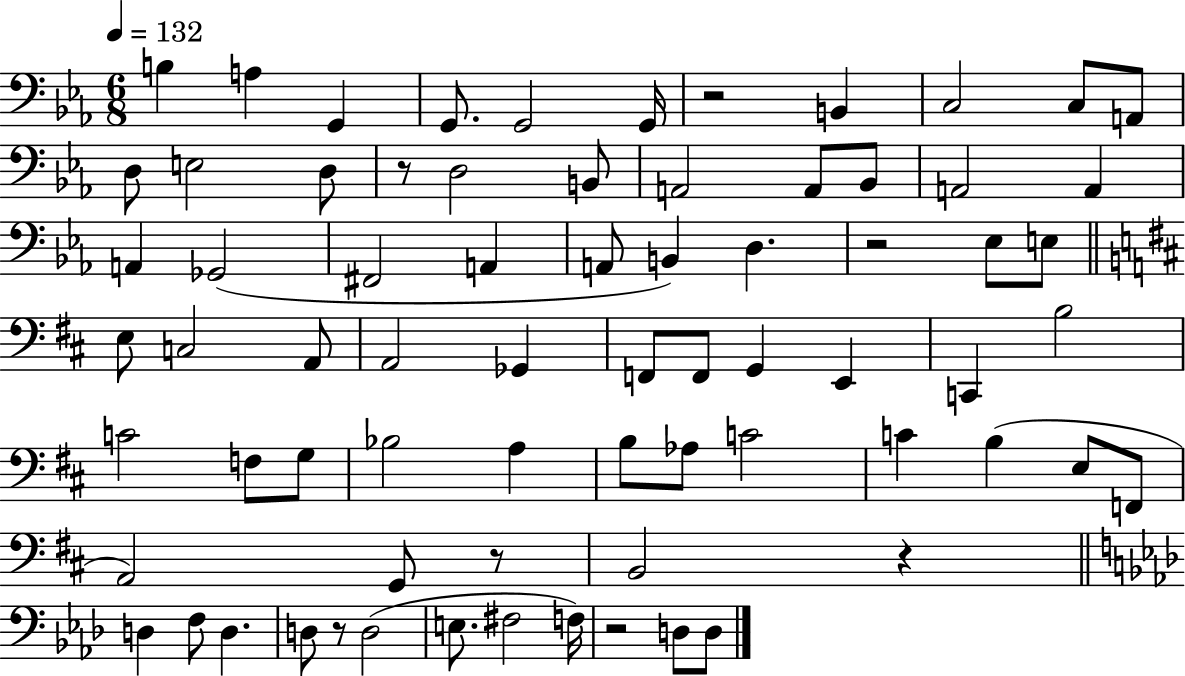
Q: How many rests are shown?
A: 7